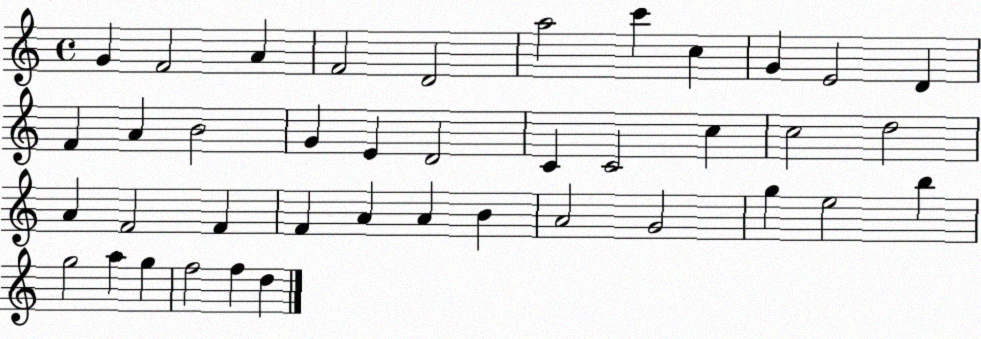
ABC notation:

X:1
T:
M:C
L:1/8
K:C
G2 F4 A2 | F4 D4 | a4 c'2 c2 | G2 E4 D2 |
F2 A2 B4 | G2 E2 D4 | C2 C4 c2 | c4 d4 |
A2 F4 F2 | F2 A2 A2 B2 | A4 G4 | g2 e4 b2 |
g4 a2 g2 | f4 f2 d2 |]